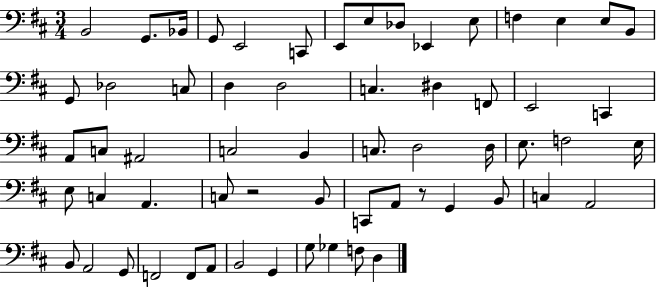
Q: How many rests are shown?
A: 2